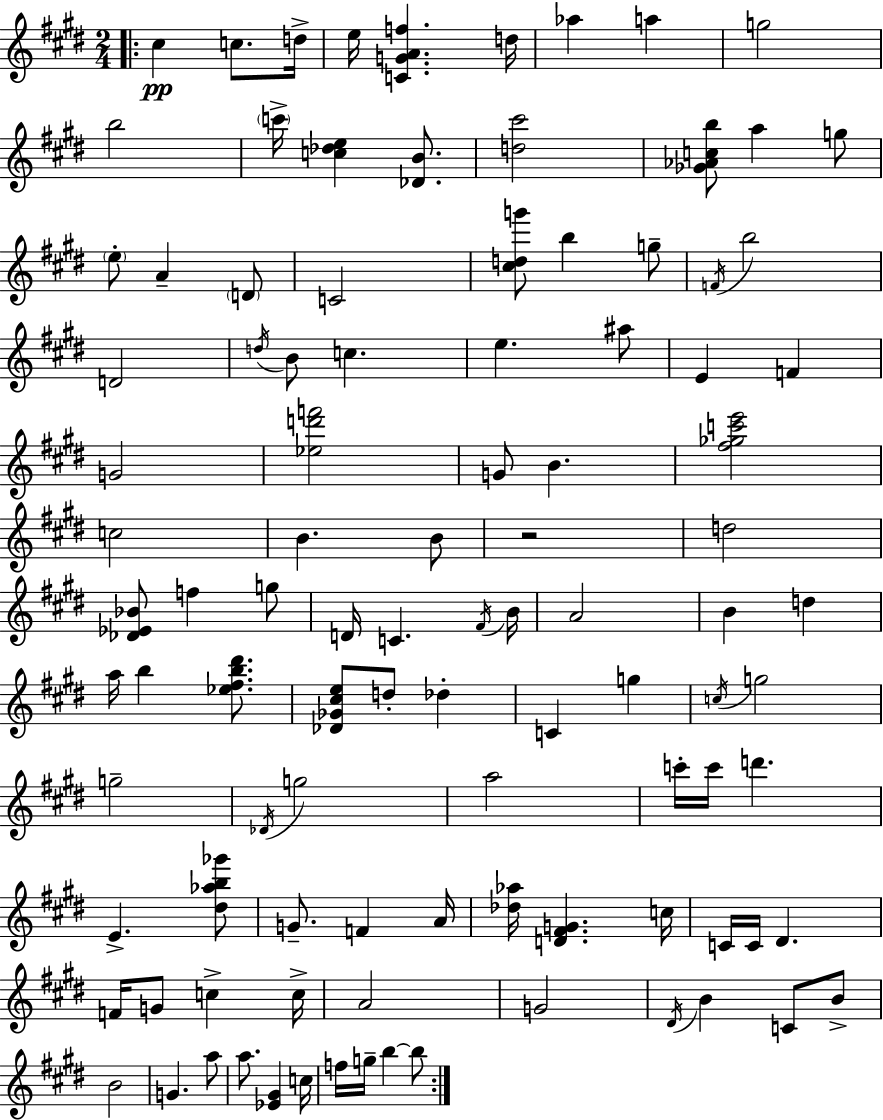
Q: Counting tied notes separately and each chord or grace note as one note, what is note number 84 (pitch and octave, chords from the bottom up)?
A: C5